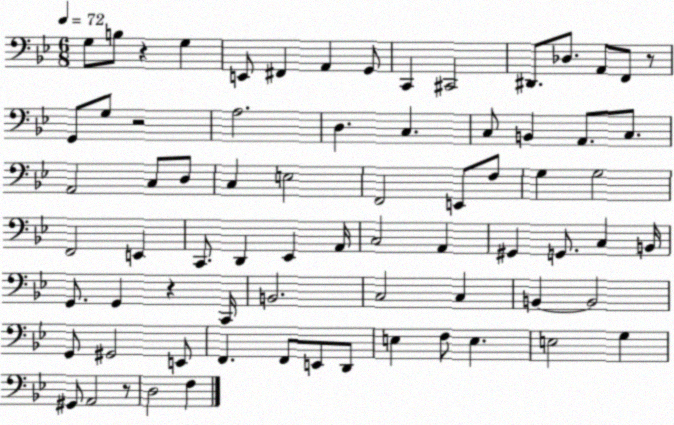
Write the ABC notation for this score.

X:1
T:
M:6/8
L:1/8
Q:1/4=72
K:Bb clef=bass
G, =B, z2 G,2 | =E,, ^F,,2 A,,2 G,, | C,,2 ^C,,4 | ^D,,3/2 _D,3/2 A,, F,, z |
G,, G, z4 | A,6 | D,3 C,3 | C, =B,,2 A,,3/2 C,3/2 |
A,,4 C, D, | C,2 =E,4 | F,,4 =E,, F, | G,2 G,4 |
F,,4 =E,,2 | C,,3/2 D,,2 E,,2 A,,/2 | C,4 A,,2 | ^G,,2 =G,,3/2 C,2 =B,,/2 |
G,,3/2 G,,2 z2 C,,/2 | =B,,6 | C,4 C,2 | =B,,2- =B,,4 |
G,, ^G,,4 =E,, | F,,3 F,, =E,, D,, | =E,2 F, =E,3 | =E,4 G,2 |
^G,, A,,4 z | D,4 F,2 |]